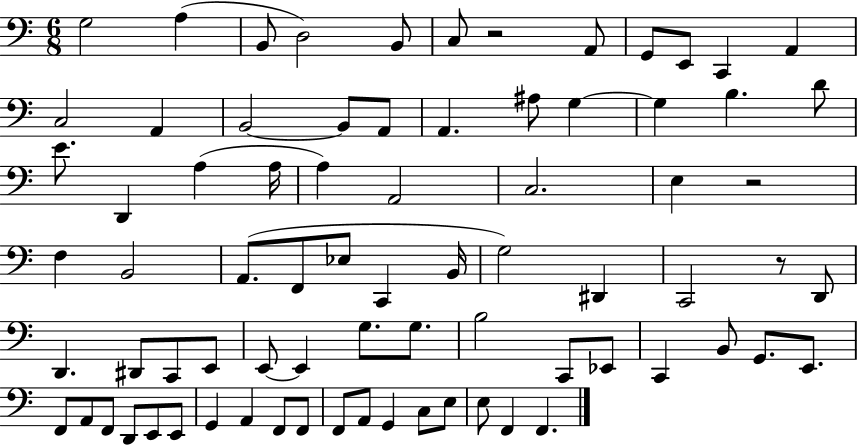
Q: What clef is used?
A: bass